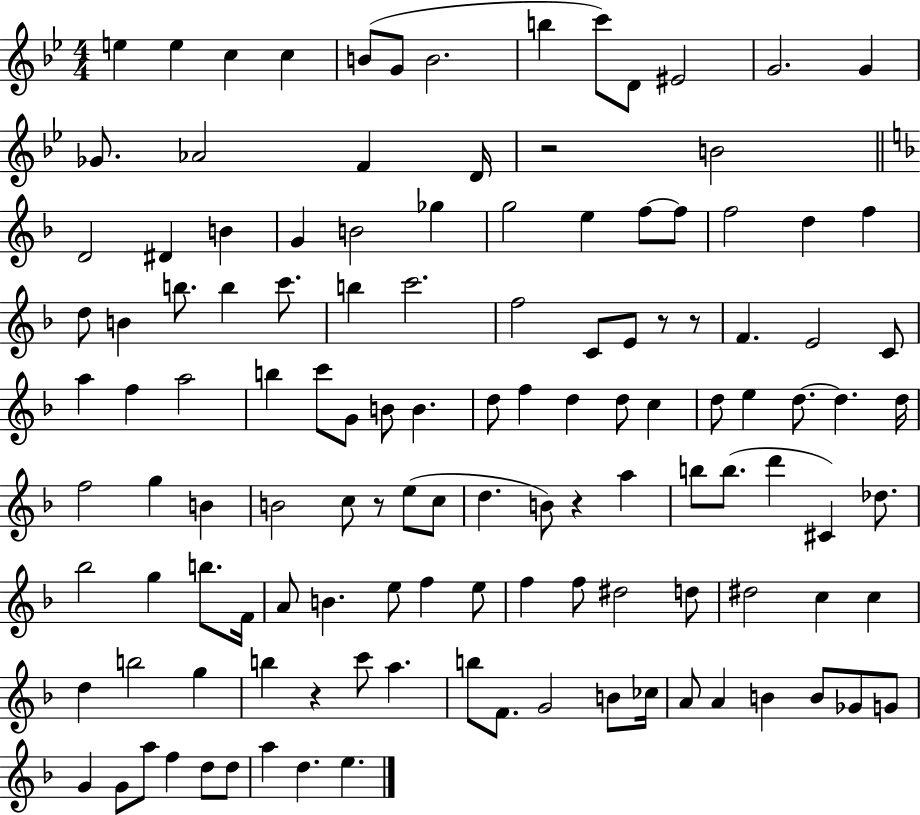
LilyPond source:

{
  \clef treble
  \numericTimeSignature
  \time 4/4
  \key bes \major
  e''4 e''4 c''4 c''4 | b'8( g'8 b'2. | b''4 c'''8) d'8 eis'2 | g'2. g'4 | \break ges'8. aes'2 f'4 d'16 | r2 b'2 | \bar "||" \break \key d \minor d'2 dis'4 b'4 | g'4 b'2 ges''4 | g''2 e''4 f''8~ f''8 | f''2 d''4 f''4 | \break d''8 b'4 b''8. b''4 c'''8. | b''4 c'''2. | f''2 c'8 e'8 r8 r8 | f'4. e'2 c'8 | \break a''4 f''4 a''2 | b''4 c'''8 g'8 b'8 b'4. | d''8 f''4 d''4 d''8 c''4 | d''8 e''4 d''8.~ d''4. d''16 | \break f''2 g''4 b'4 | b'2 c''8 r8 e''8( c''8 | d''4. b'8) r4 a''4 | b''8 b''8.( d'''4 cis'4) des''8. | \break bes''2 g''4 b''8. f'16 | a'8 b'4. e''8 f''4 e''8 | f''4 f''8 dis''2 d''8 | dis''2 c''4 c''4 | \break d''4 b''2 g''4 | b''4 r4 c'''8 a''4. | b''8 f'8. g'2 b'8 ces''16 | a'8 a'4 b'4 b'8 ges'8 g'8 | \break g'4 g'8 a''8 f''4 d''8 d''8 | a''4 d''4. e''4. | \bar "|."
}